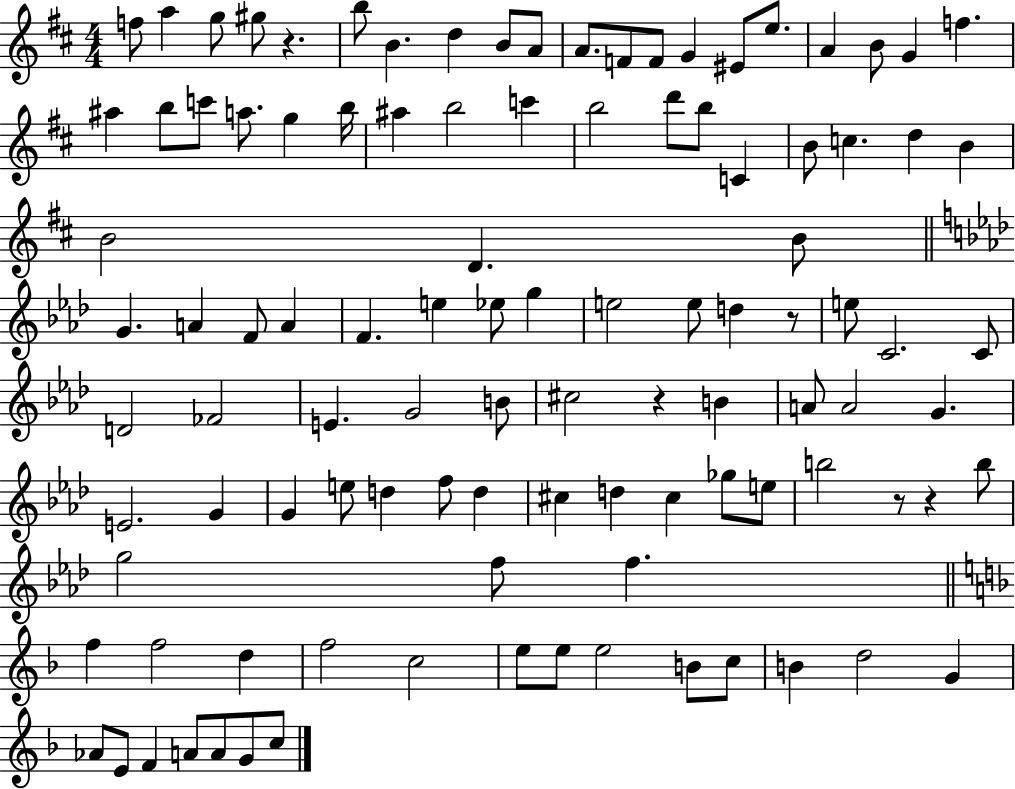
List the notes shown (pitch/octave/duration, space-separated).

F5/e A5/q G5/e G#5/e R/q. B5/e B4/q. D5/q B4/e A4/e A4/e. F4/e F4/e G4/q E#4/e E5/e. A4/q B4/e G4/q F5/q. A#5/q B5/e C6/e A5/e. G5/q B5/s A#5/q B5/h C6/q B5/h D6/e B5/e C4/q B4/e C5/q. D5/q B4/q B4/h D4/q. B4/e G4/q. A4/q F4/e A4/q F4/q. E5/q Eb5/e G5/q E5/h E5/e D5/q R/e E5/e C4/h. C4/e D4/h Fb4/h E4/q. G4/h B4/e C#5/h R/q B4/q A4/e A4/h G4/q. E4/h. G4/q G4/q E5/e D5/q F5/e D5/q C#5/q D5/q C#5/q Gb5/e E5/e B5/h R/e R/q B5/e G5/h F5/e F5/q. F5/q F5/h D5/q F5/h C5/h E5/e E5/e E5/h B4/e C5/e B4/q D5/h G4/q Ab4/e E4/e F4/q A4/e A4/e G4/e C5/e